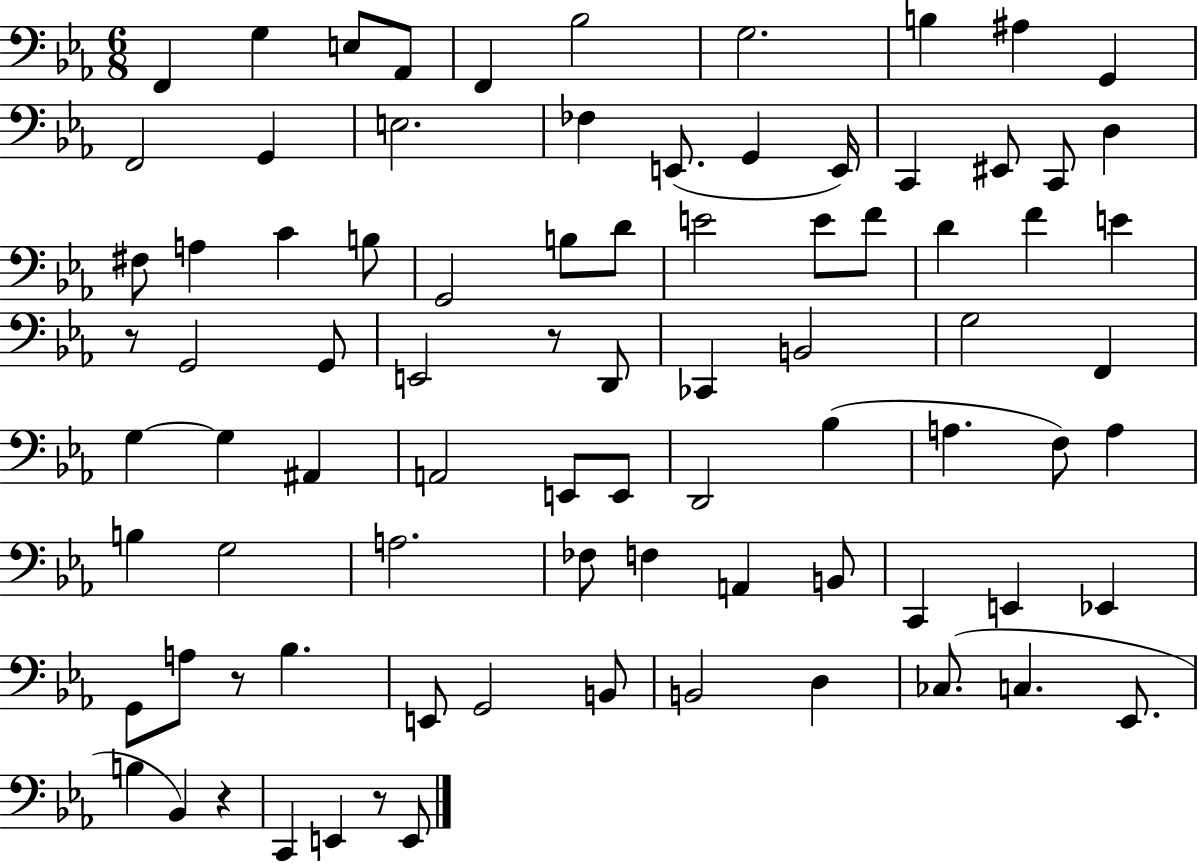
X:1
T:
M:6/8
L:1/8
K:Eb clef=bass
F,,2 G,2 =E, A,, | F,,2 B,4 | G,6 | =B,2 ^A,2 G,,2 |
F,,4 G,,2 | =E,6 | _F,2 (=E,,3/2 G,,2 =E,,/2) | C,,2 ^E,, C,, D,2 |
^F, =A,2 C2 =B, | G,,4 =B, D | =E4 =E F | D2 F2 =E2 |
z G,,4 G,, | =E,,4 z D,, | _C,,2 =B,,4 | G,4 F,,2 |
G,2- G,2 ^A,,2 | =A,,4 =E,, =E,, | D,,4 (B,2 | =A,3 F,) =A,2 |
=B,2 G,4 | =A,6 | _F, =F,2 =A,,2 =B,, | C,,2 =E,,2 _E,,2 |
G,, =A, z B,3 | =E,, G,,4 =B,, | =B,,4 D,2 | (_C,3/2 =C,3 E,,3/2 |
=B,2 _B,,2) z2 | C,,2 =E,,2 z =E,, |]